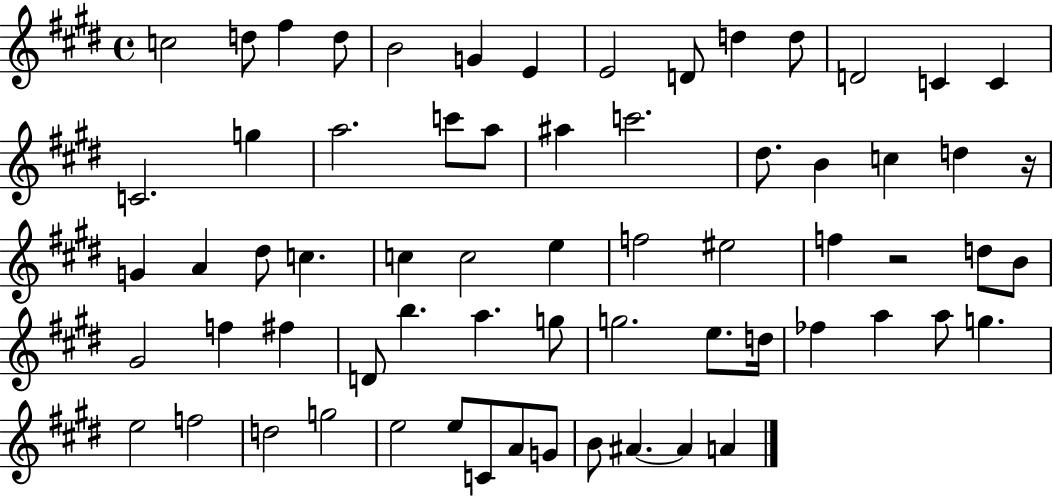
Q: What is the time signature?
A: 4/4